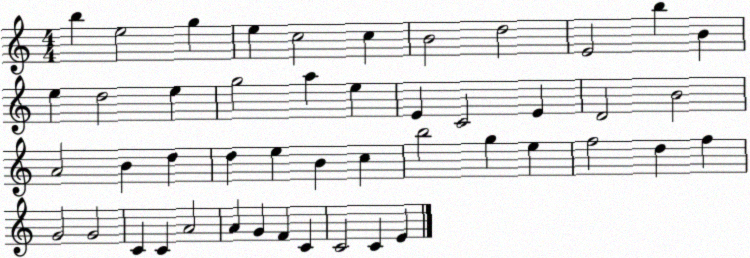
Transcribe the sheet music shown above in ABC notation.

X:1
T:
M:4/4
L:1/8
K:C
b2 e4 g2 | e2 c4 c2 | B4 d4 | E4 b2 B2 |
e2 d4 e2 | g4 a2 e2 | E2 C4 E2 | D4 B4 |
A4 B2 d2 | d2 e2 B2 c2 | b4 g2 e2 | f4 d2 f2 |
G4 G4 | C2 C2 A4 | A2 G2 F2 C2 | C4 C2 E2 |]